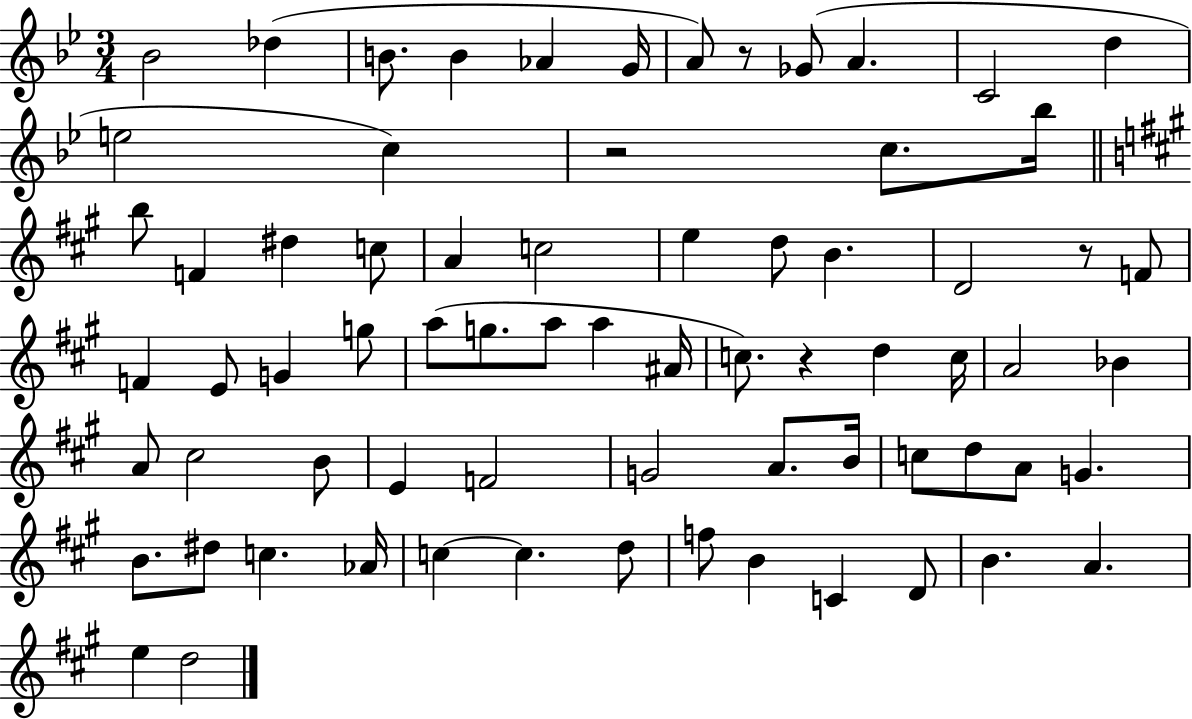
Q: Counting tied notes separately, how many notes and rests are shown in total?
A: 71